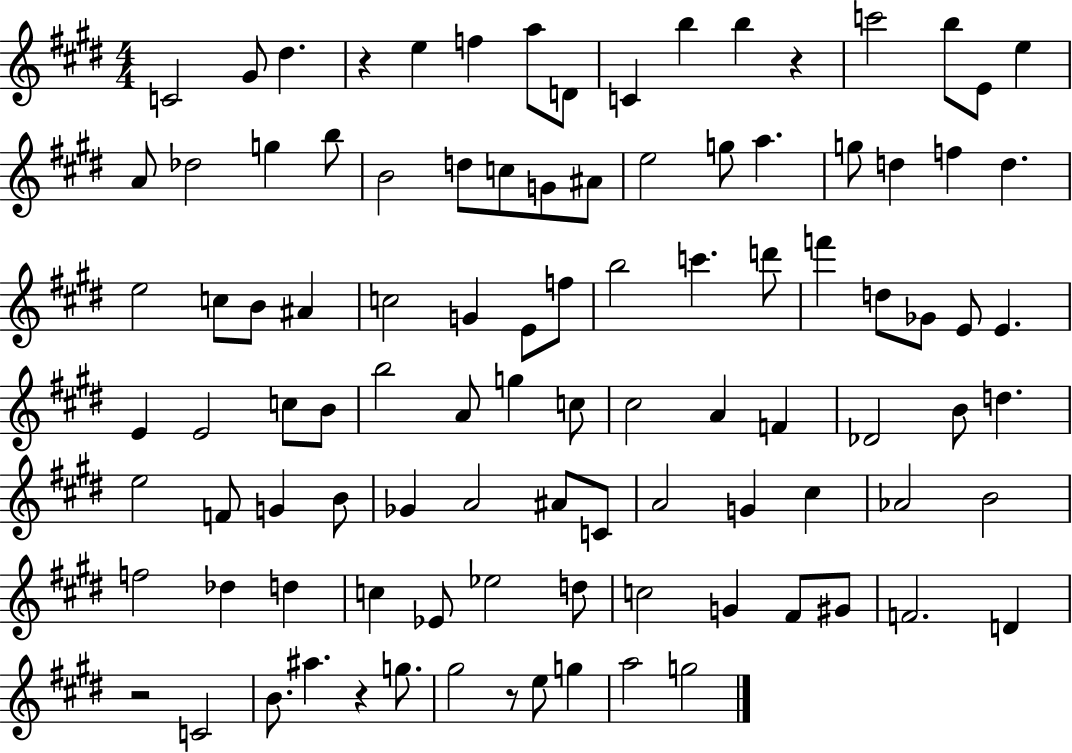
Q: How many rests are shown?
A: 5